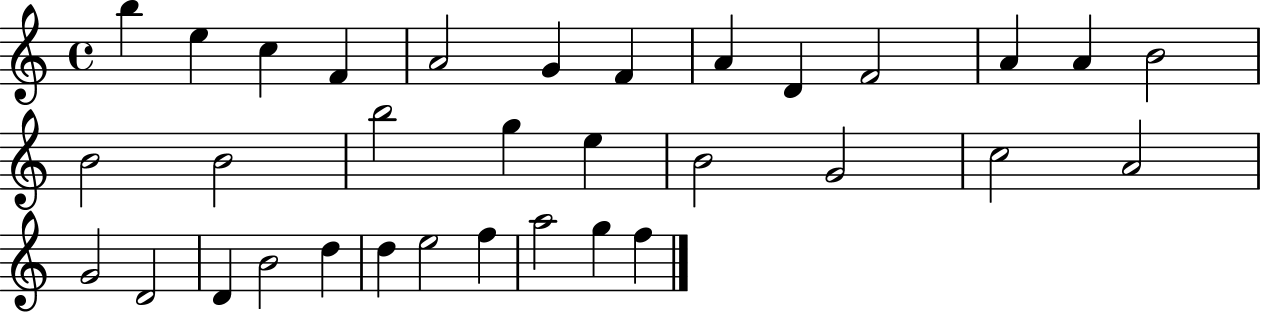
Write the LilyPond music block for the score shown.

{
  \clef treble
  \time 4/4
  \defaultTimeSignature
  \key c \major
  b''4 e''4 c''4 f'4 | a'2 g'4 f'4 | a'4 d'4 f'2 | a'4 a'4 b'2 | \break b'2 b'2 | b''2 g''4 e''4 | b'2 g'2 | c''2 a'2 | \break g'2 d'2 | d'4 b'2 d''4 | d''4 e''2 f''4 | a''2 g''4 f''4 | \break \bar "|."
}